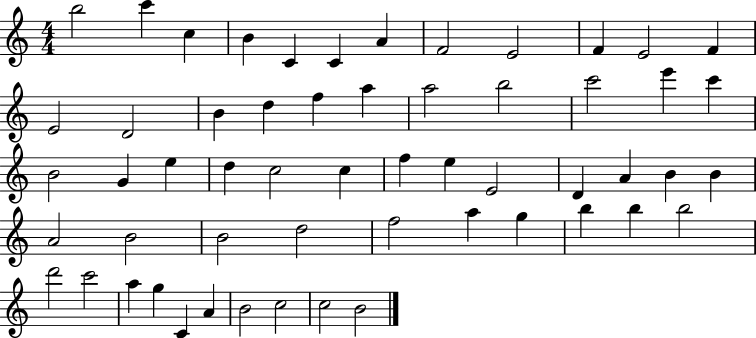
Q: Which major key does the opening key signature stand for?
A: C major